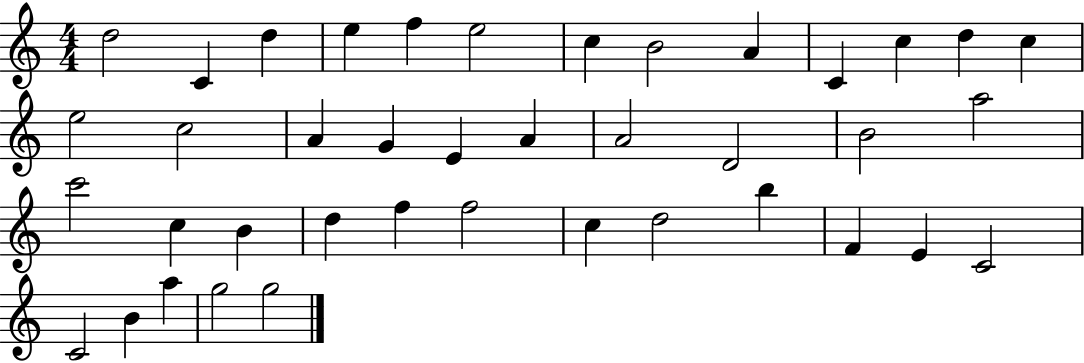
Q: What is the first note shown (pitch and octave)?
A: D5